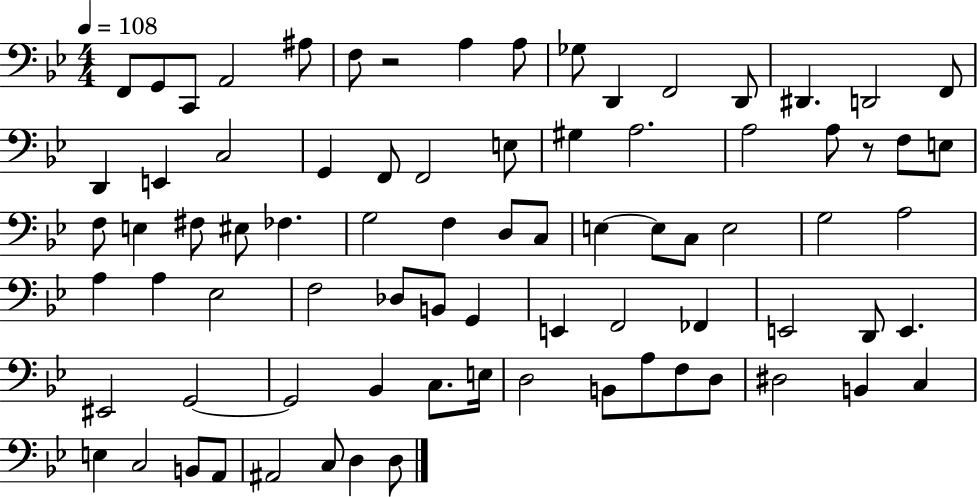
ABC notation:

X:1
T:
M:4/4
L:1/8
Q:1/4=108
K:Bb clef=bass
F,, G,, C,, A,,4 ^A, | F, z4 A,2 A, | _G, D,,2 F,,4 D,, | ^D,,3 =D,,4 F,, |
D,,2 =E,,2 C,4 | G,,2 F,, F,,4 =E, | ^G,2 A,6 | A,4 A, z F, =E, |
F, =E,2 ^F, ^E, _F,3 | G,4 F,2 D, C, | =E,2- =E, C, =E,4 | G,4 A,4 |
A,2 A,2 E,4 | F,4 _D, =B,, G,,2 | =E,,2 F,,4 _F,,2 | =E,,4 D,, =E,,3 |
^E,,4 G,,4- | G,,4 B,,2 C,3/2 =E,/2 | D,4 =B,, A, F, D, | ^D,4 =B,,2 C,2 |
=E,2 C,4 =B,, A,, | ^A,,4 C, D,2 D, |]